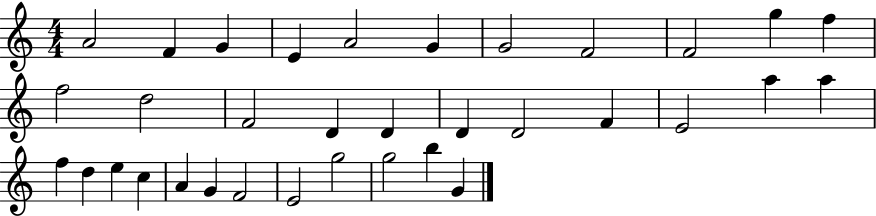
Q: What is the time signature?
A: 4/4